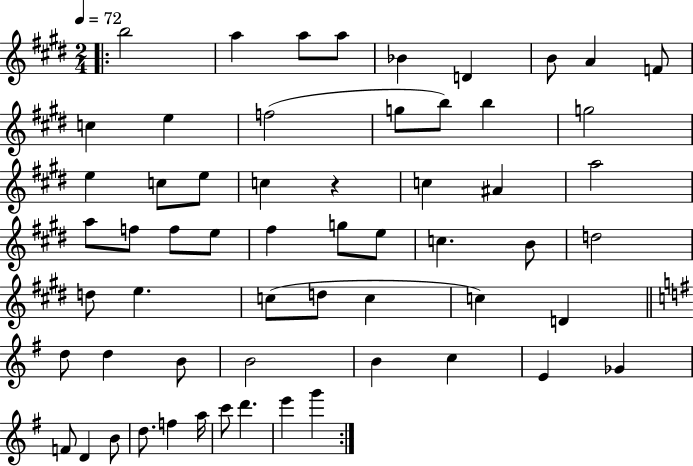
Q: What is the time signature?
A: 2/4